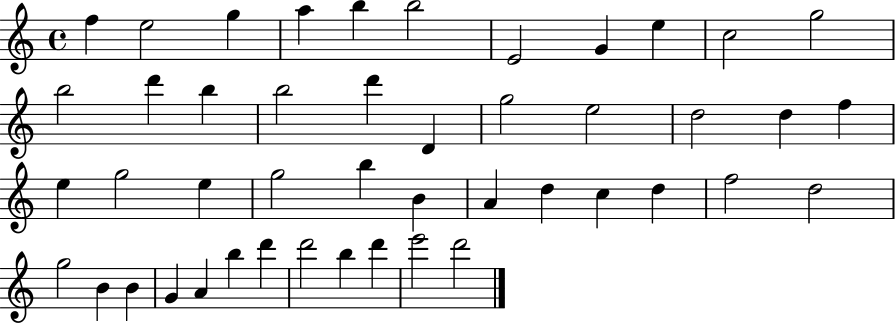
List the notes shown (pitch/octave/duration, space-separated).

F5/q E5/h G5/q A5/q B5/q B5/h E4/h G4/q E5/q C5/h G5/h B5/h D6/q B5/q B5/h D6/q D4/q G5/h E5/h D5/h D5/q F5/q E5/q G5/h E5/q G5/h B5/q B4/q A4/q D5/q C5/q D5/q F5/h D5/h G5/h B4/q B4/q G4/q A4/q B5/q D6/q D6/h B5/q D6/q E6/h D6/h